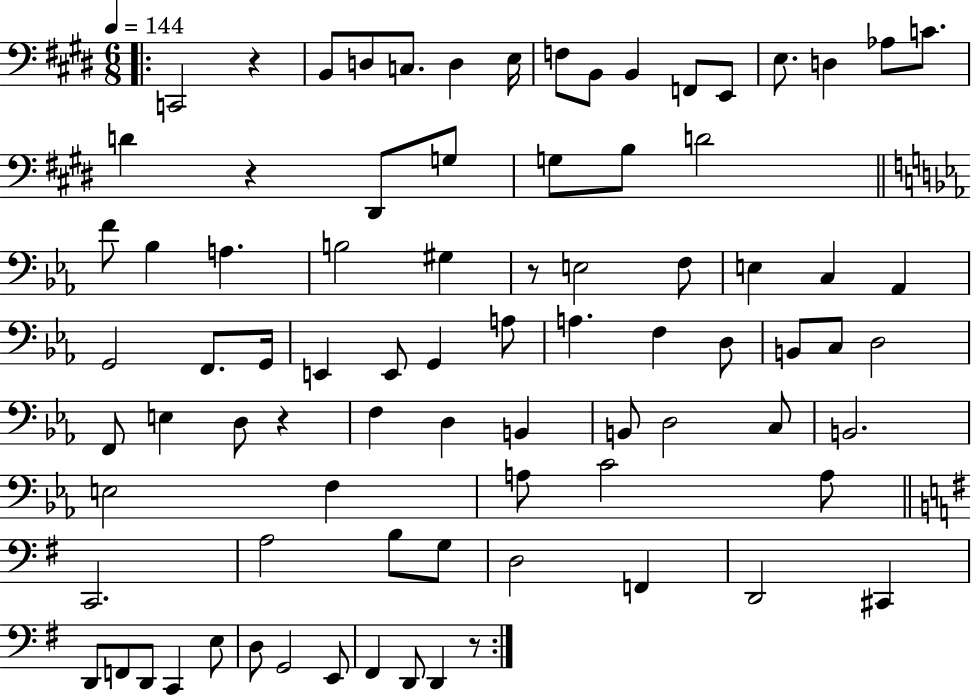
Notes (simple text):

C2/h R/q B2/e D3/e C3/e. D3/q E3/s F3/e B2/e B2/q F2/e E2/e E3/e. D3/q Ab3/e C4/e. D4/q R/q D#2/e G3/e G3/e B3/e D4/h F4/e Bb3/q A3/q. B3/h G#3/q R/e E3/h F3/e E3/q C3/q Ab2/q G2/h F2/e. G2/s E2/q E2/e G2/q A3/e A3/q. F3/q D3/e B2/e C3/e D3/h F2/e E3/q D3/e R/q F3/q D3/q B2/q B2/e D3/h C3/e B2/h. E3/h F3/q A3/e C4/h A3/e C2/h. A3/h B3/e G3/e D3/h F2/q D2/h C#2/q D2/e F2/e D2/e C2/q E3/e D3/e G2/h E2/e F#2/q D2/e D2/q R/e